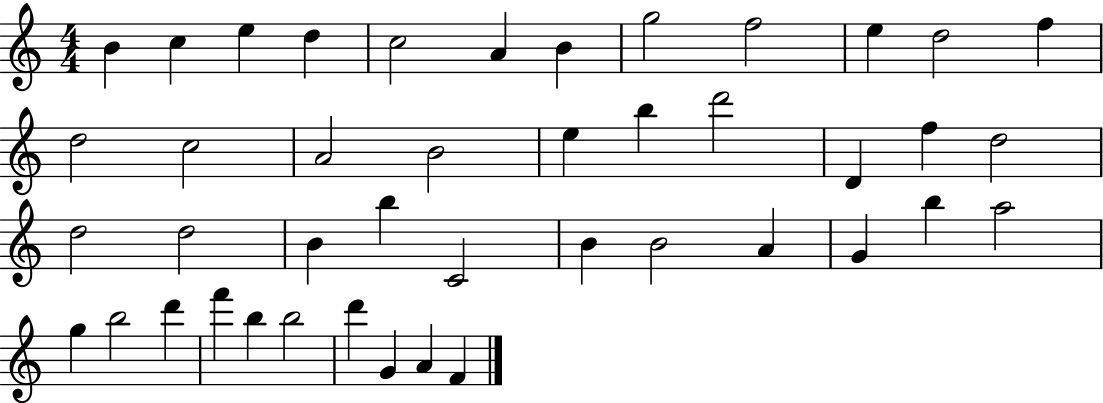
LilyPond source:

{
  \clef treble
  \numericTimeSignature
  \time 4/4
  \key c \major
  b'4 c''4 e''4 d''4 | c''2 a'4 b'4 | g''2 f''2 | e''4 d''2 f''4 | \break d''2 c''2 | a'2 b'2 | e''4 b''4 d'''2 | d'4 f''4 d''2 | \break d''2 d''2 | b'4 b''4 c'2 | b'4 b'2 a'4 | g'4 b''4 a''2 | \break g''4 b''2 d'''4 | f'''4 b''4 b''2 | d'''4 g'4 a'4 f'4 | \bar "|."
}